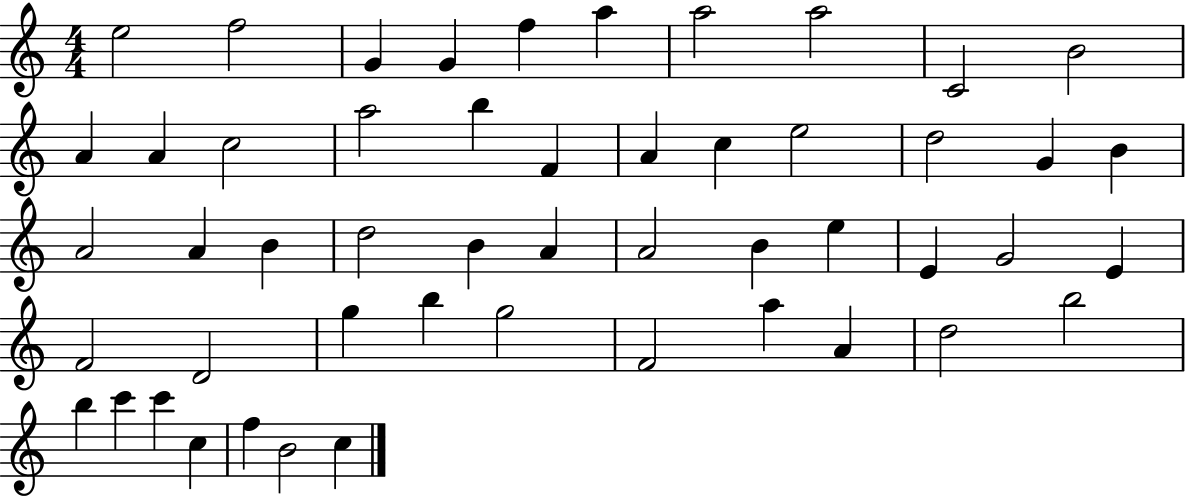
X:1
T:
M:4/4
L:1/8
K:C
e4 f4 | G2 G2 f2 a2 | a4 a4 | C4 B4 |
A2 A2 c4 | a4 b2 F2 | A2 c2 e4 | d4 G2 B2 |
A4 A2 B2 | d4 B2 A2 | A4 B2 e2 | E2 G4 E2 |
F4 D4 | g2 b2 g4 | F4 a2 A2 | d4 b4 |
b2 c'2 c'2 c2 | f2 B4 c2 |]